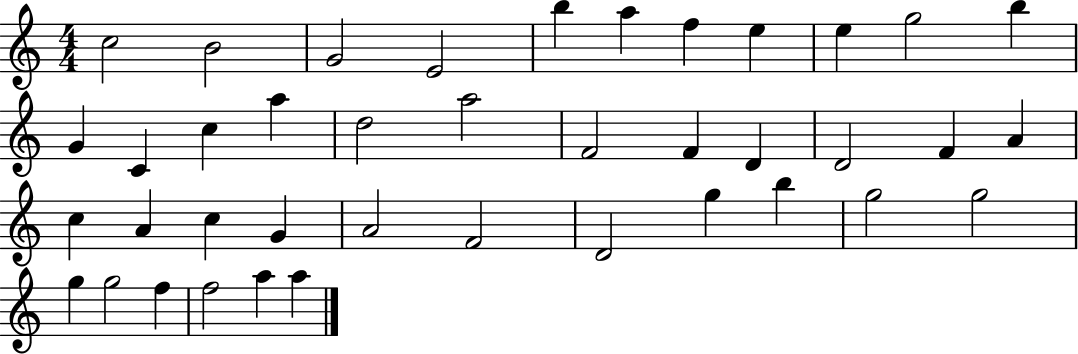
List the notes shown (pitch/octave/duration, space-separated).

C5/h B4/h G4/h E4/h B5/q A5/q F5/q E5/q E5/q G5/h B5/q G4/q C4/q C5/q A5/q D5/h A5/h F4/h F4/q D4/q D4/h F4/q A4/q C5/q A4/q C5/q G4/q A4/h F4/h D4/h G5/q B5/q G5/h G5/h G5/q G5/h F5/q F5/h A5/q A5/q